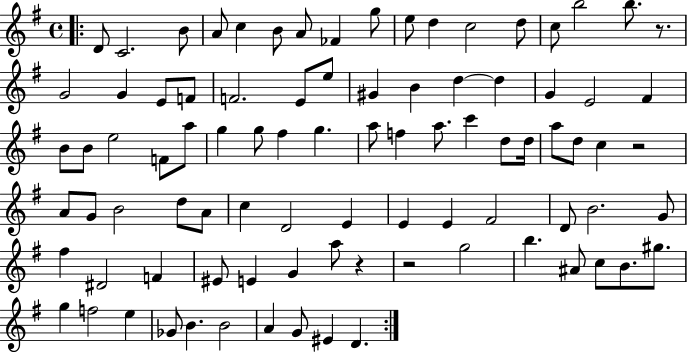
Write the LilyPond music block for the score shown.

{
  \clef treble
  \time 4/4
  \defaultTimeSignature
  \key g \major
  \repeat volta 2 { \bar ".|:" d'8 c'2. b'8 | a'8 c''4 b'8 a'8 fes'4 g''8 | e''8 d''4 c''2 d''8 | c''8 b''2 b''8. r8. | \break g'2 g'4 e'8 f'8 | f'2. e'8 e''8 | gis'4 b'4 d''4~ d''4 | g'4 e'2 fis'4 | \break b'8 b'8 e''2 f'8 a''8 | g''4 g''8 fis''4 g''4. | a''8 f''4 a''8. c'''4 d''8 d''16 | a''8 d''8 c''4 r2 | \break a'8 g'8 b'2 d''8 a'8 | c''4 d'2 e'4 | e'4 e'4 fis'2 | d'8 b'2. g'8 | \break fis''4 dis'2 f'4 | eis'8 e'4 g'4 a''8 r4 | r2 g''2 | b''4. ais'8 c''8 b'8. gis''8. | \break g''4 f''2 e''4 | ges'8 b'4. b'2 | a'4 g'8 eis'4 d'4. | }
}